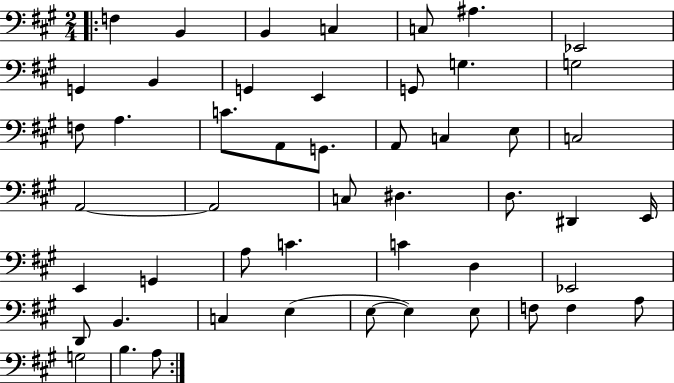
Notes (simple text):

F3/q B2/q B2/q C3/q C3/e A#3/q. Eb2/h G2/q B2/q G2/q E2/q G2/e G3/q. G3/h F3/e A3/q. C4/e. A2/e G2/e. A2/e C3/q E3/e C3/h A2/h A2/h C3/e D#3/q. D3/e. D#2/q E2/s E2/q G2/q A3/e C4/q. C4/q D3/q Eb2/h D2/e B2/q. C3/q E3/q E3/e E3/q E3/e F3/e F3/q A3/e G3/h B3/q. A3/e